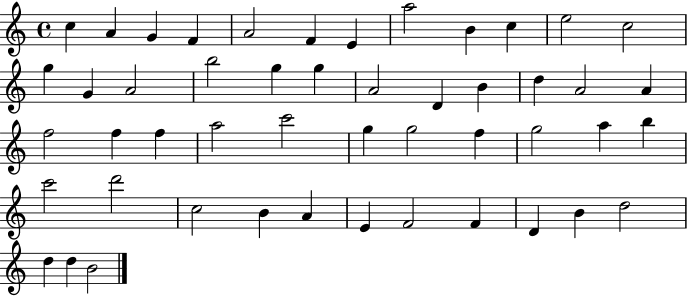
{
  \clef treble
  \time 4/4
  \defaultTimeSignature
  \key c \major
  c''4 a'4 g'4 f'4 | a'2 f'4 e'4 | a''2 b'4 c''4 | e''2 c''2 | \break g''4 g'4 a'2 | b''2 g''4 g''4 | a'2 d'4 b'4 | d''4 a'2 a'4 | \break f''2 f''4 f''4 | a''2 c'''2 | g''4 g''2 f''4 | g''2 a''4 b''4 | \break c'''2 d'''2 | c''2 b'4 a'4 | e'4 f'2 f'4 | d'4 b'4 d''2 | \break d''4 d''4 b'2 | \bar "|."
}